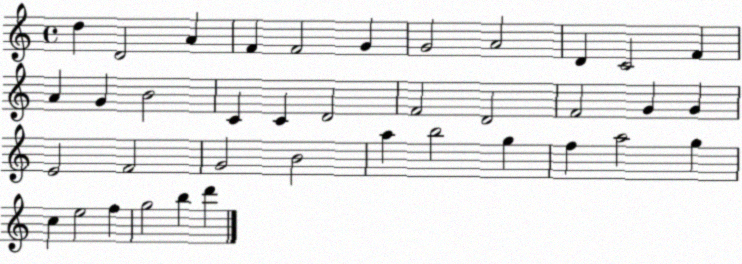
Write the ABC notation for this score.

X:1
T:
M:C
L:1/8
K:C
d2 D4 A2 | F2 F4 G2 | G4 A4 | D2 C4 F2 |
A2 G2 B4 | C2 C2 D4 | F4 D4 | F4 G2 G2 |
E4 F4 | G4 B4 | a2 b4 g2 | f2 a4 g2 |
c2 e4 f2 | g4 b2 d'2 |]